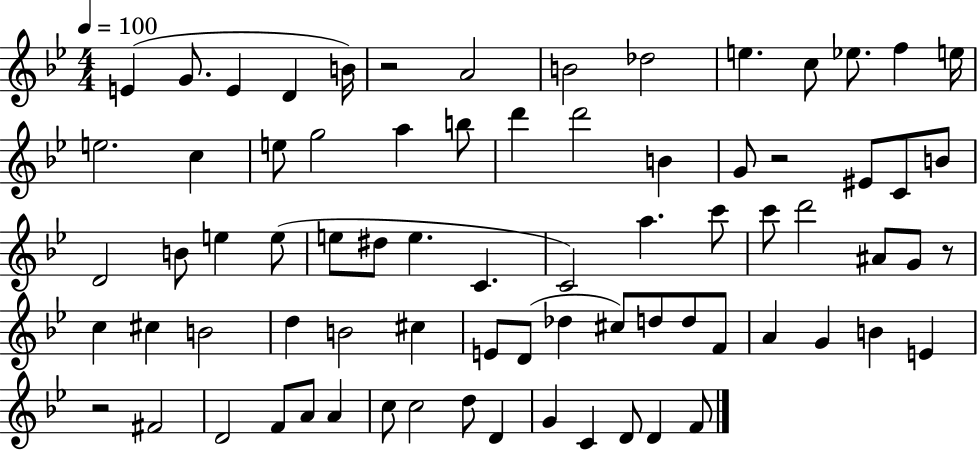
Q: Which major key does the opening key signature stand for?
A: Bb major